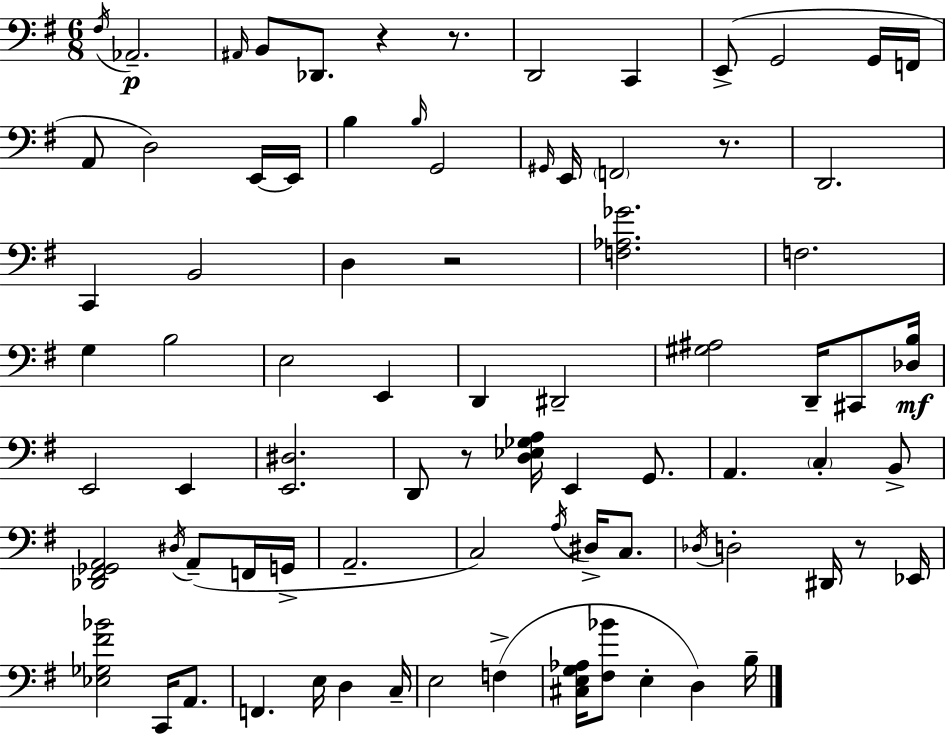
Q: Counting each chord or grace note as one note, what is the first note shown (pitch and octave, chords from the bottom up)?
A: F#3